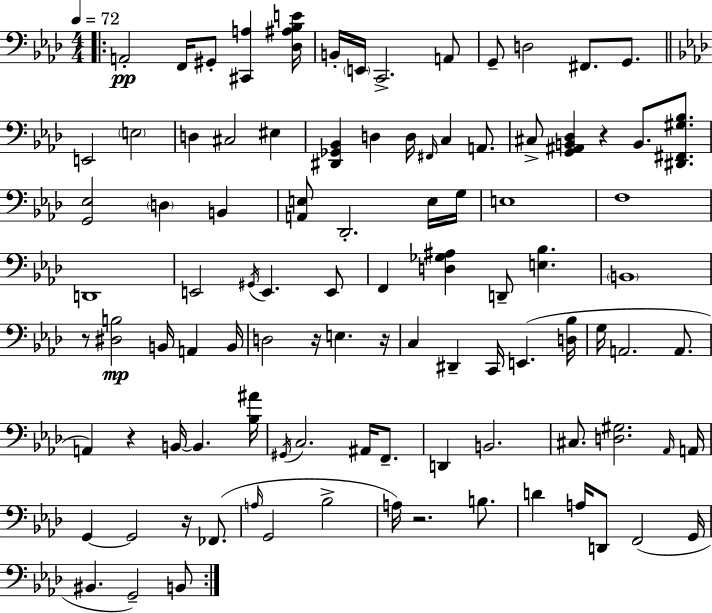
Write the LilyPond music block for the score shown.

{
  \clef bass
  \numericTimeSignature
  \time 4/4
  \key aes \major
  \tempo 4 = 72
  \repeat volta 2 { \bar ".|:" a,2-.\pp f,16 gis,8-. <cis, a>4 <des ais bes e'>16 | b,16-. \parenthesize e,16 c,2.-> a,8 | g,8-- d2 fis,8. g,8. | \bar "||" \break \key aes \major e,2 \parenthesize e2 | d4 cis2 eis4 | <dis, ges, bes,>4 d4 d16 \grace { fis,16 } c4 a,8. | cis8-> <g, ais, b, des>4 r4 b,8. <dis, fis, gis bes>8. | \break <g, ees>2 \parenthesize d4 b,4 | <a, e>8 des,2.-. e16 g16 | e1 | f1 | \break d,1 | e,2 \acciaccatura { gis,16 } e,4. e,8 | f,4 <d ges ais>4 d,8-- <e bes>4. | \parenthesize b,1 | \break r8 <dis b>2\mp b,16 a,4 b,16 | d2 r16 e4. r16 | c4 dis,4-- c,16 e,4.( <d bes>16 | g16 a,2. a,8. | \break a,4) r4 b,16~ b,4. <bes ais'>16 | \acciaccatura { gis,16 } c2. ais,16 f,8.-- | d,4 b,2. | cis8. <d gis>2. \grace { aes,16 } a,16 | \break g,4~ g,2 r16 fes,8.( | \grace { a16 } g,2 bes2-> | a16) r2. b8. | d'4 a16 d,8 f,2( g,16 | \break bis,4. g,2--) b,8 | }
}